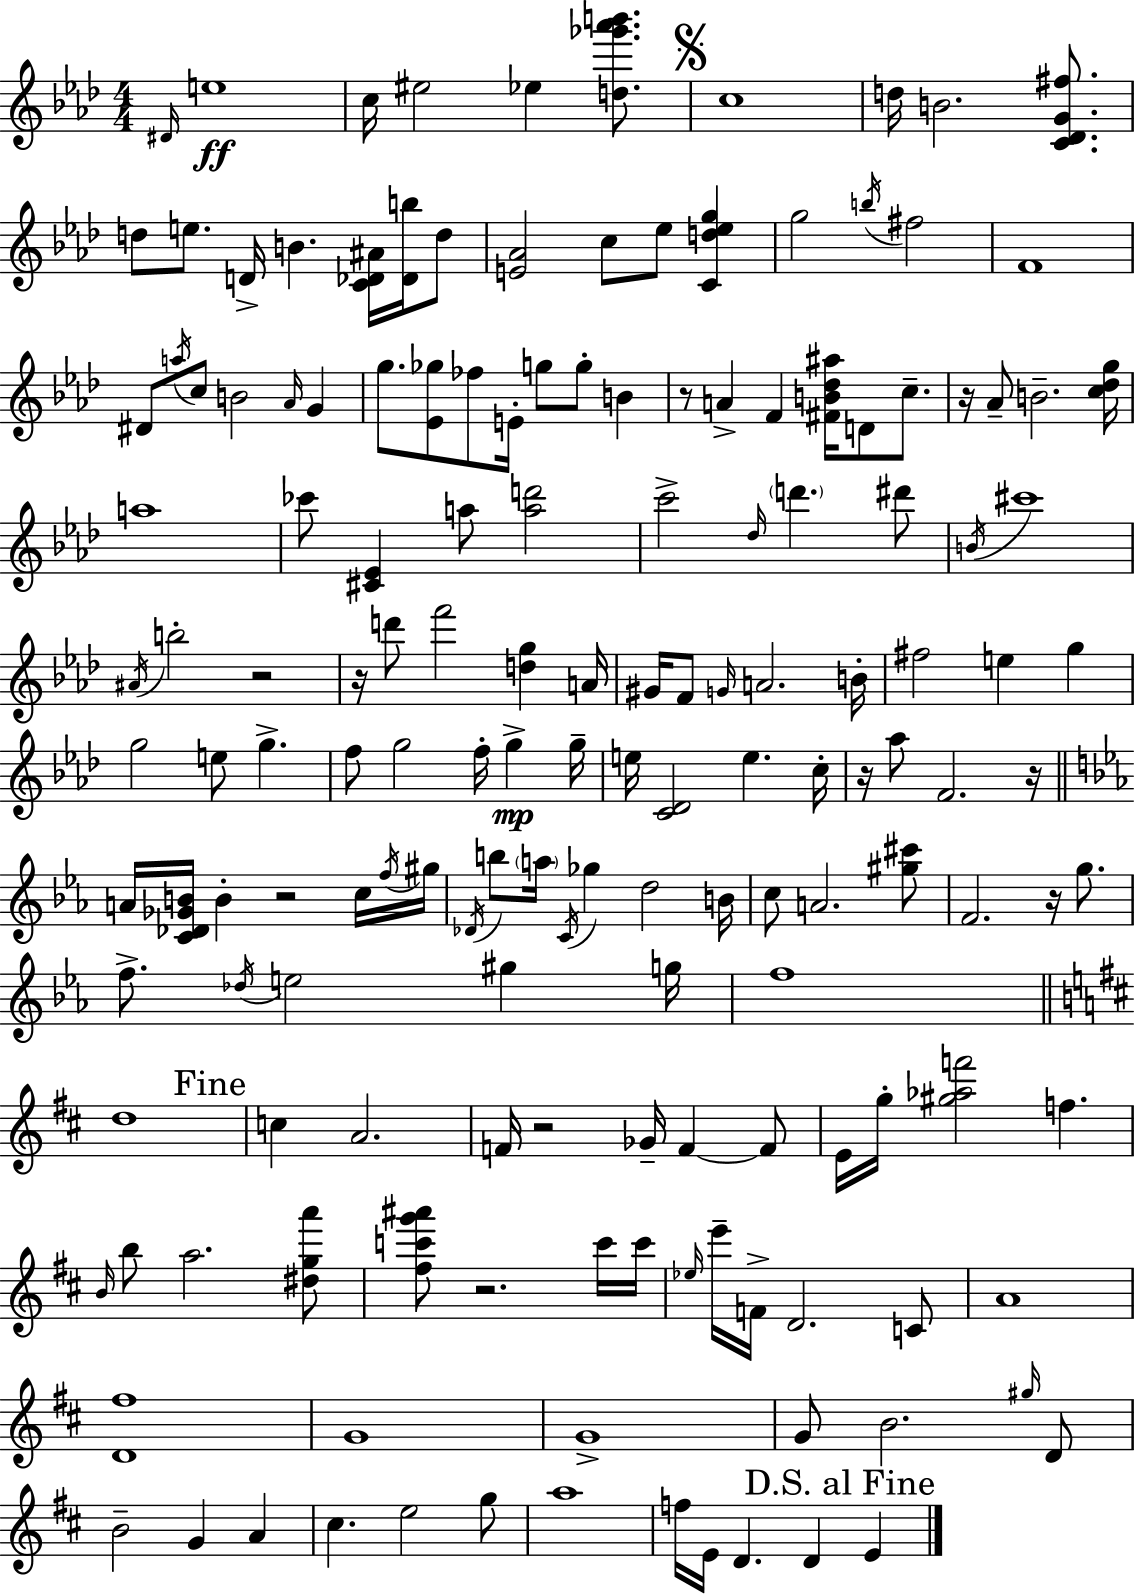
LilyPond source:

{
  \clef treble
  \numericTimeSignature
  \time 4/4
  \key f \minor
  \grace { dis'16 }\ff e''1 | c''16 eis''2 ees''4 <d'' ges''' aes''' b'''>8. | \mark \markup { \musicglyph "scripts.segno" } c''1 | d''16 b'2. <c' des' g' fis''>8. | \break d''8 e''8. d'16-> b'4. <c' des' ais'>16 <des' b''>16 d''8 | <e' aes'>2 c''8 ees''8 <c' d'' ees'' g''>4 | g''2 \acciaccatura { b''16 } fis''2 | f'1 | \break dis'8 \acciaccatura { a''16 } c''8 b'2 \grace { aes'16 } g'4 | g''8. <ees' ges''>8 fes''8 e'16-. g''8 g''8-. b'4 | r8 a'4-> f'4 <fis' b' des'' ais''>16 d'8 c''8.-- | r16 aes'8-- b'2.-- <c'' des'' g''>16 | \break a''1 | ces'''8 <cis' ees'>4 a''8 <a'' d'''>2 | c'''2-> \grace { des''16 } \parenthesize d'''4. dis'''8 | \acciaccatura { b'16 } cis'''1 | \break \acciaccatura { ais'16 } b''2-. r2 | r16 d'''8 f'''2 <d'' g''>4 a'16 | gis'16 f'8 \grace { g'16 } a'2. b'16-. | fis''2 e''4 g''4 | \break g''2 e''8 g''4.-> | f''8 g''2 f''16-. g''4->\mp g''16-- | e''16 <c' des'>2 e''4. c''16-. | r16 aes''8 f'2. r16 | \break \bar "||" \break \key ees \major a'16 <c' des' ges' b'>16 b'4-. r2 c''16 \acciaccatura { f''16 } gis''16 | \acciaccatura { des'16 } b''8 \parenthesize a''16 \acciaccatura { c'16 } ges''4 d''2 b'16 | c''8 a'2. <gis'' cis'''>8 | f'2. r16 g''8. | \break f''8.-> \acciaccatura { des''16 } e''2 gis''4 g''16 | f''1 | \bar "||" \break \key d \major d''1 | \once \override Score.RehearsalMark.break-visibility = #begin-of-line-invisible \once \override Score.RehearsalMark.self-alignment-X = #RIGHT \mark "Fine" c''4 a'2. | f'16 r2 ges'16-- f'4~ f'8 | e'16 g''16-. <gis'' aes'' f'''>2 f''4. | \break \grace { b'16 } b''8 a''2. <dis'' g'' a'''>8 | <fis'' c''' g''' ais'''>8 r2. c'''16 c'''16 | \grace { ees''16 } e'''16-- f'16-> d'2. c'8 | a'1 | \break <d' fis''>1 | g'1 | g'1-> | g'8 b'2. \grace { gis''16 } d'8 | \break b'2-- g'4 a'4 | cis''4. e''2 g''8 | a''1 | f''16 e'16 d'4. d'4 e'4 | \break \once \override Score.RehearsalMark.break-visibility = #begin-of-line-invisible \once \override Score.RehearsalMark.self-alignment-X = #RIGHT \mark "D.S. al Fine" \bar "|."
}